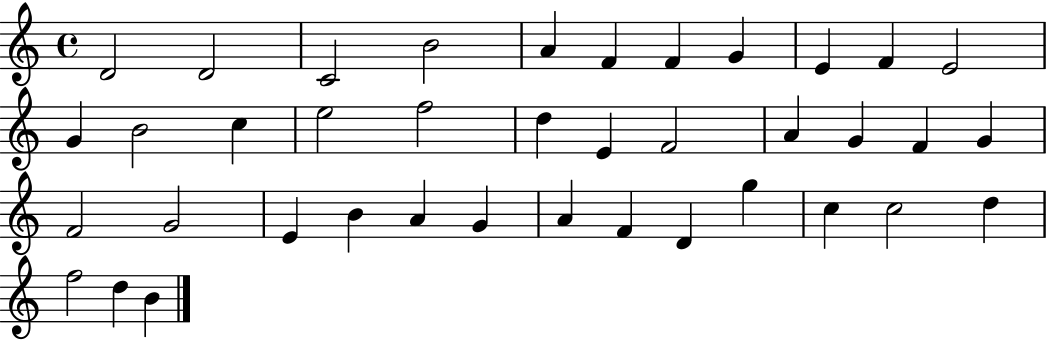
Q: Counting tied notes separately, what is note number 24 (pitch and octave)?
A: F4